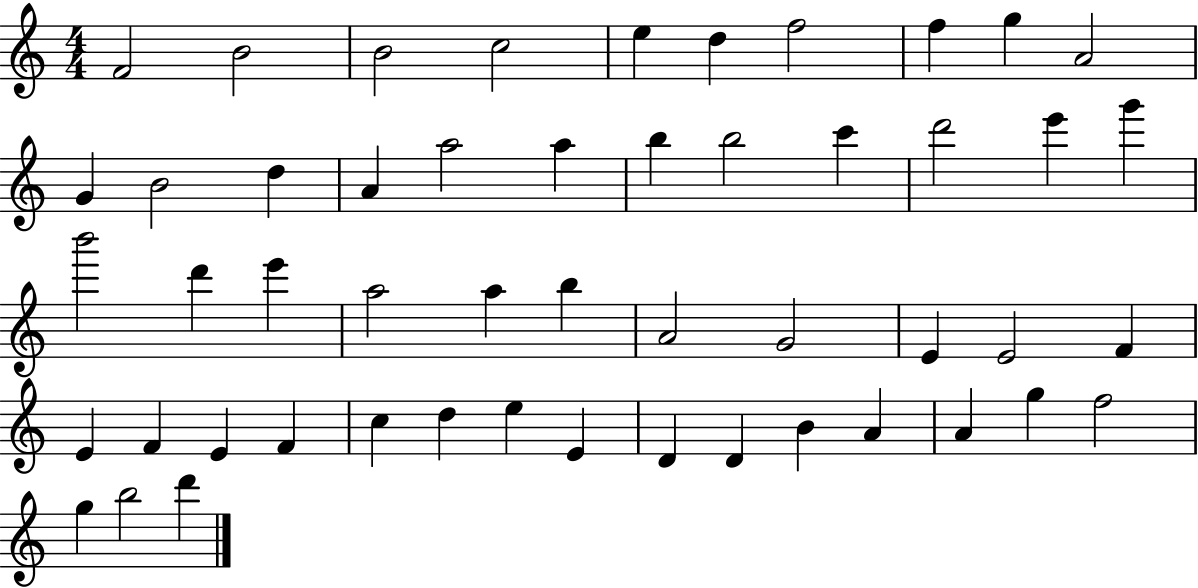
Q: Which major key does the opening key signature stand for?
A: C major